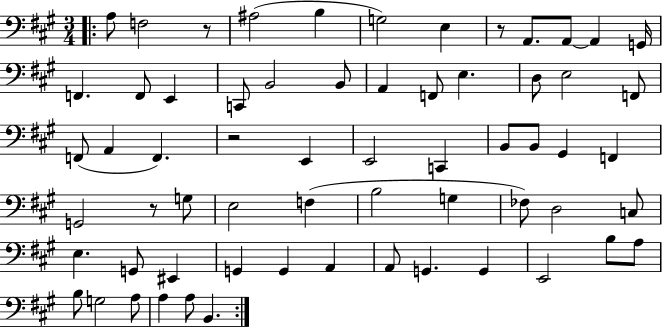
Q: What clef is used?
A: bass